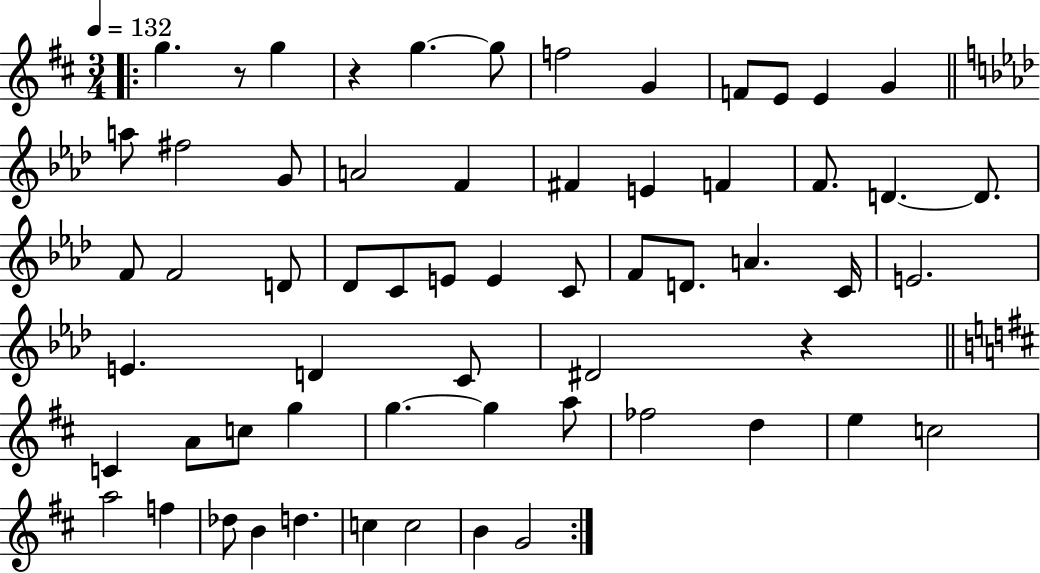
X:1
T:
M:3/4
L:1/8
Q:1/4=132
K:D
|: g3 z g2 | z2 g3- g | =f4 G2 | =F E E2 G2 ||
K:Ab
=a ^f4 G | =A4 F2 | ^F2 =E2 =F2 | F3/2 =D3- =D3/2 |
F F4 =D | D C =E =E2 C | F =D3/2 =A3 C/2 | =E6 |
=E3 =D2 C | ^D4 z2 ||
K:D
=C2 A =c g2 | g3- g2 a | _f4 d2 | e2 =c4 |
a4 =f2 | _d B2 =d3 | =c2 =c4 | B2 G4 :|